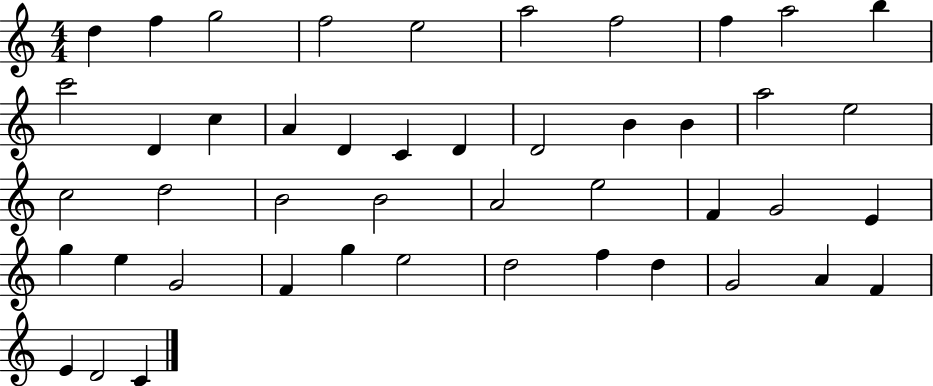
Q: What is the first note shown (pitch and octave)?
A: D5